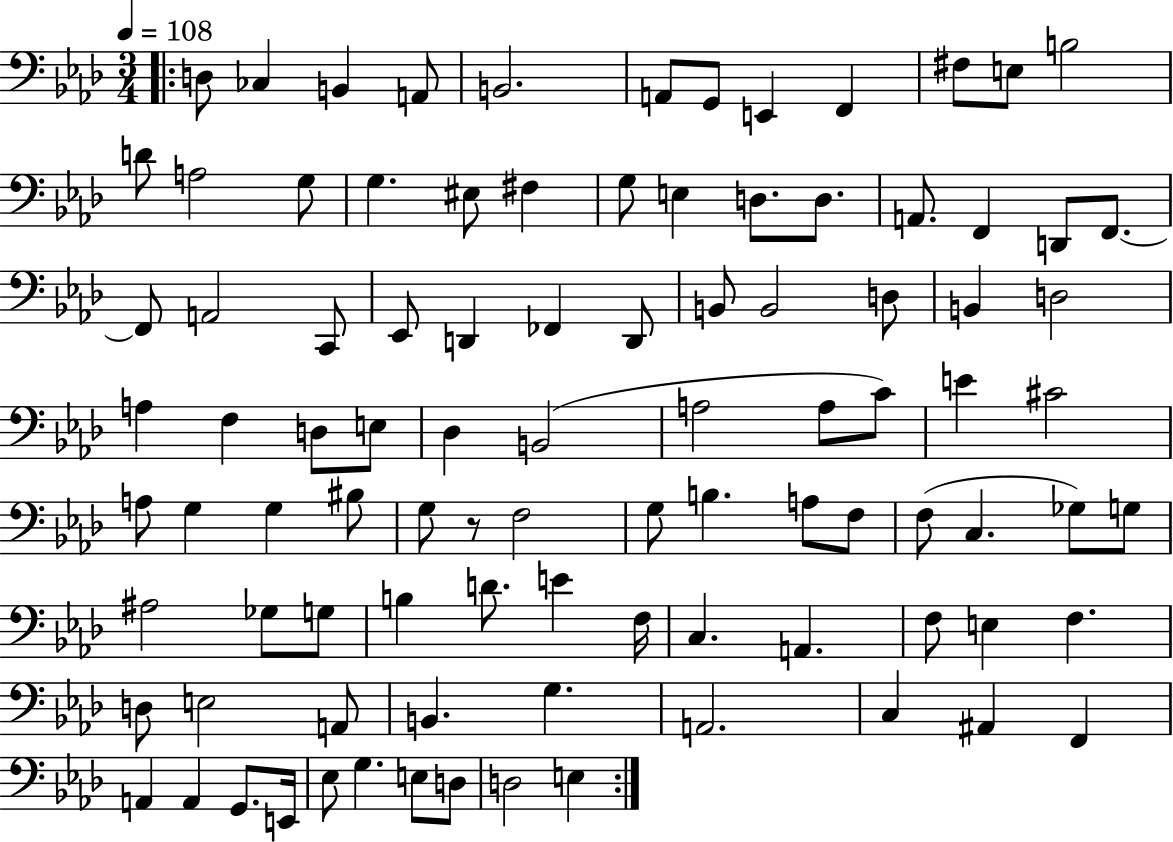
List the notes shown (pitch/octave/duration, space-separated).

D3/e Cb3/q B2/q A2/e B2/h. A2/e G2/e E2/q F2/q F#3/e E3/e B3/h D4/e A3/h G3/e G3/q. E#3/e F#3/q G3/e E3/q D3/e. D3/e. A2/e. F2/q D2/e F2/e. F2/e A2/h C2/e Eb2/e D2/q Fb2/q D2/e B2/e B2/h D3/e B2/q D3/h A3/q F3/q D3/e E3/e Db3/q B2/h A3/h A3/e C4/e E4/q C#4/h A3/e G3/q G3/q B#3/e G3/e R/e F3/h G3/e B3/q. A3/e F3/e F3/e C3/q. Gb3/e G3/e A#3/h Gb3/e G3/e B3/q D4/e. E4/q F3/s C3/q. A2/q. F3/e E3/q F3/q. D3/e E3/h A2/e B2/q. G3/q. A2/h. C3/q A#2/q F2/q A2/q A2/q G2/e. E2/s Eb3/e G3/q. E3/e D3/e D3/h E3/q